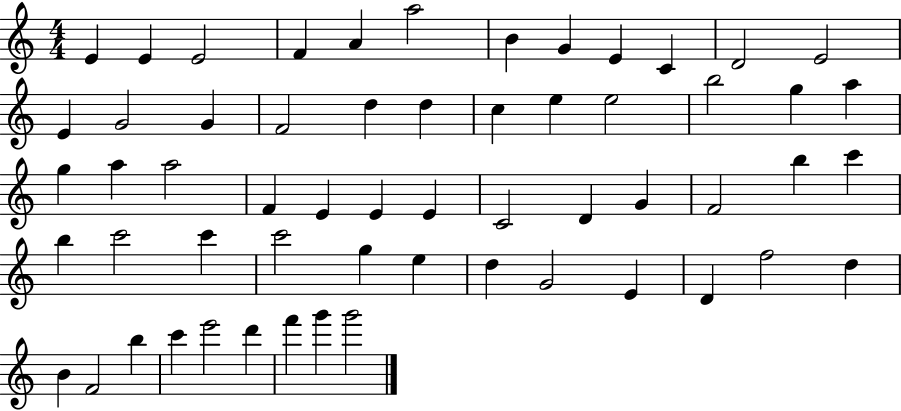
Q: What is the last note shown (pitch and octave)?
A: G6